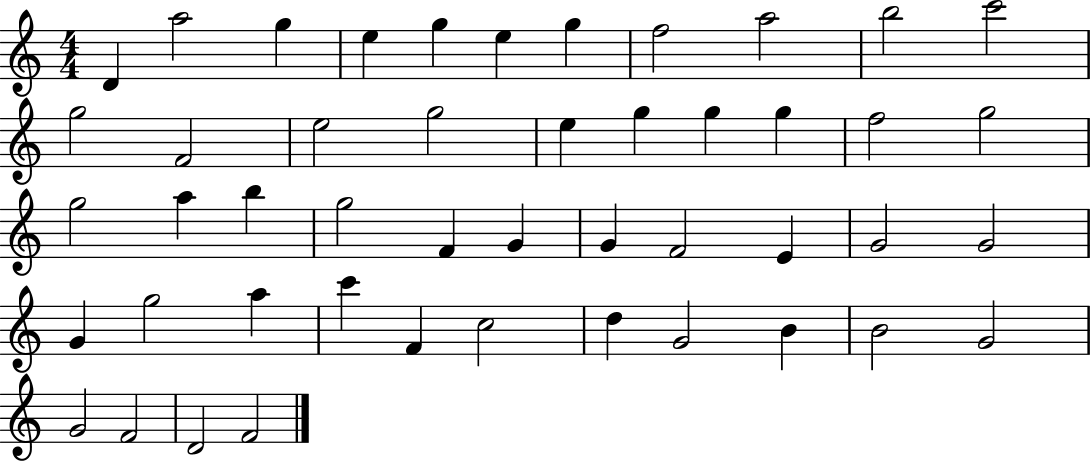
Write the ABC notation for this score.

X:1
T:
M:4/4
L:1/8
K:C
D2 a4 g2 | e2 g2 e2 g2 | f4 a4 | b4 c'4 |
g4 F4 | e4 g4 | e2 g2 g2 g2 | f4 g4 |
g4 a2 b2 | g4 F2 G2 | G2 F4 E2 | G4 G4 |
G2 g4 a2 | c'2 F2 c4 | d2 G4 B2 | B4 G4 |
G4 F4 | D4 F4 |]